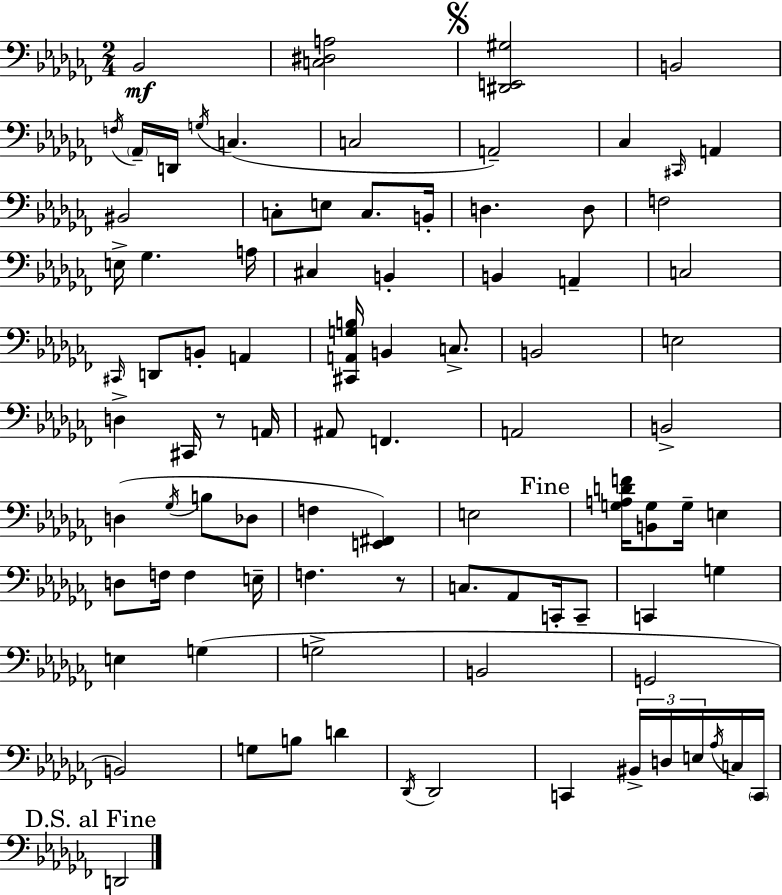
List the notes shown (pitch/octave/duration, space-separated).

Bb2/h [C3,D#3,A3]/h [D#2,E2,G#3]/h B2/h {F3/s} Ab2/s D2/s {G3/s} C3/q. C3/h A2/h Cb3/q {C#2/s} A2/q B#2/h C3/e E3/e C3/e. B2/s D3/q. D3/e F3/h E3/s Gb3/q. A3/s C#3/q B2/q B2/q A2/q C3/h {C#2/s} D2/e B2/e A2/q [C#2,A2,G3,B3]/s B2/q C3/e. B2/h E3/h D3/q C#2/s R/e A2/s A#2/e F2/q. A2/h B2/h D3/q {Gb3/s} B3/e Db3/e F3/q [E2,F#2]/q E3/h [G3,A3,D4,F4]/s [B2,G3]/e G3/s E3/q D3/e F3/s F3/q E3/s F3/q. R/e C3/e. Ab2/e C2/s C2/e C2/q G3/q E3/q G3/q G3/h B2/h G2/h B2/h G3/e B3/e D4/q {Db2/s} Db2/h C2/q 3(B#2/s D3/s E3/s) {Ab3/s} C3/s C2/s D2/h